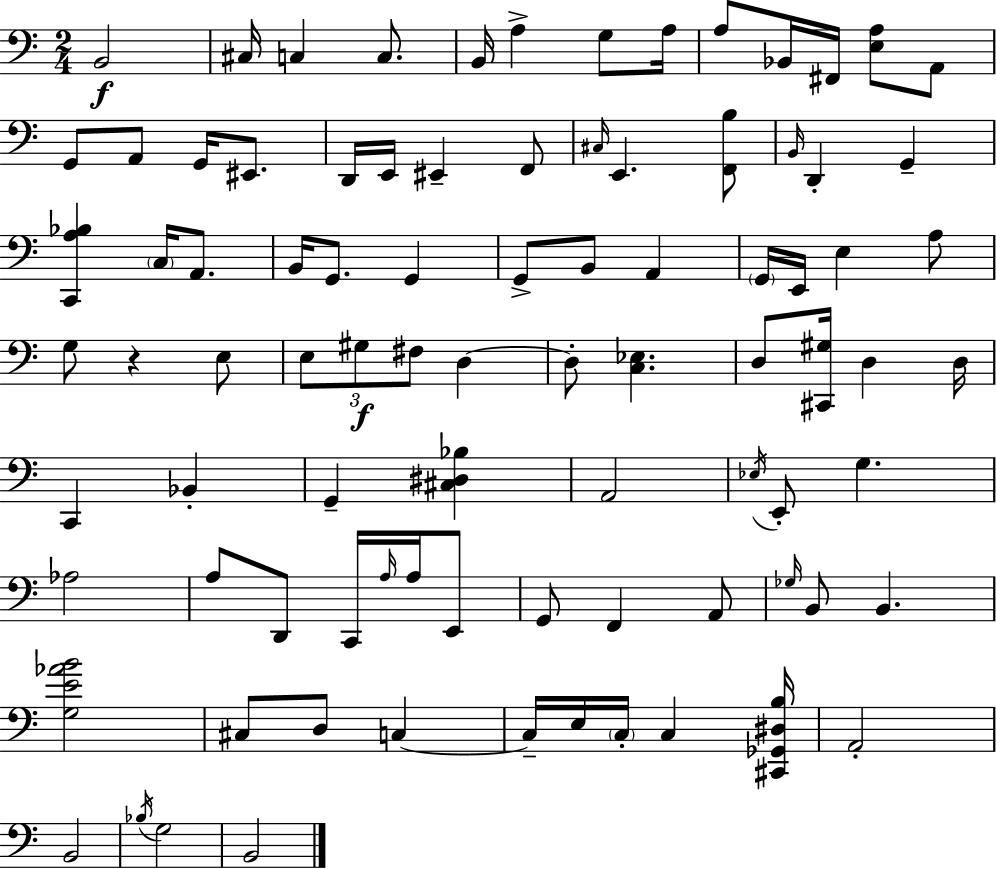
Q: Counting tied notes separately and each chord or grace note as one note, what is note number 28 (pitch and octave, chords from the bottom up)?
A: [C2,A3,Bb3]